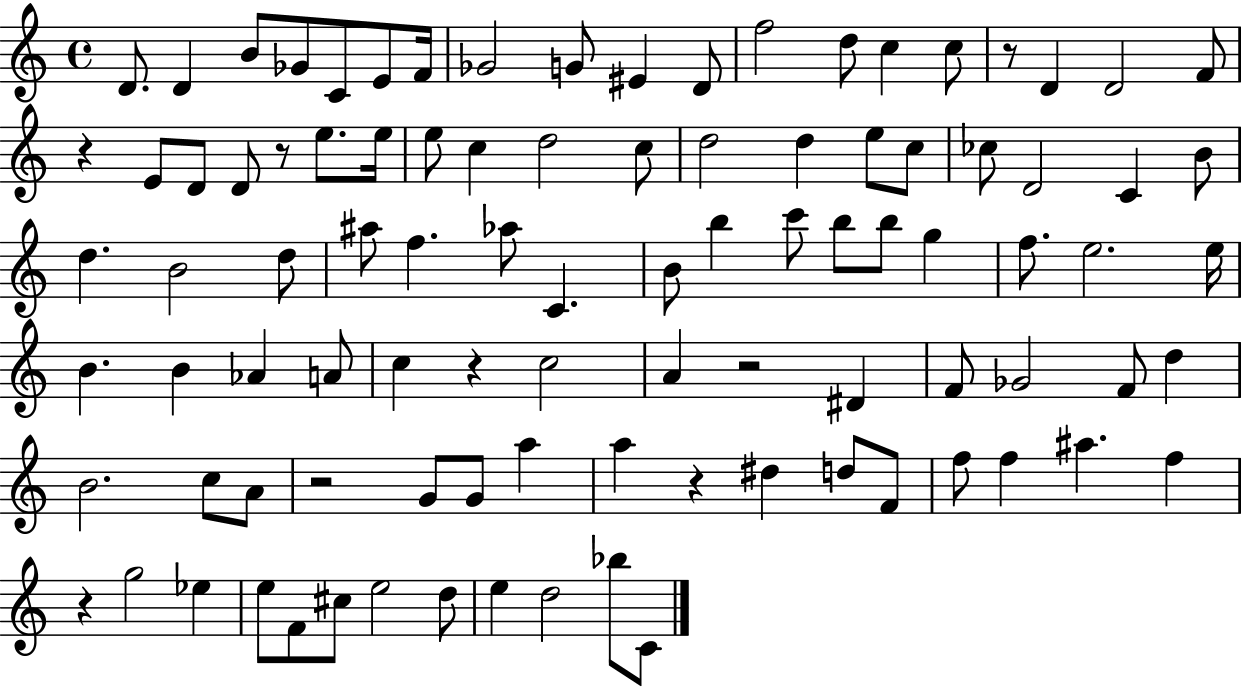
X:1
T:
M:C
L:1/8
K:C
D3/2 D2 B _G C E F/2 | _G4 =G ^E2 D | f4 d c2 c | z D2 D4 F |
z2 E D D z e3/2 e/2 | e c2 d4 c | d4 d2 e c | _c D4 =C2 B |
d3 B4 d | ^a f3 _a C3 | B b2 c' b b g2 | f3/2 e6 e/2 |
B3 B2 _A2 =A | c2 z2 c4 | A2 z4 ^D2 | F _G4 F d2 |
B6 c A | z4 G G a2 | a2 z2 ^d2 =d F | f f2 ^a3 f2 |
z2 g4 _e2 | e F ^c e4 d | e2 d4 _b C |]